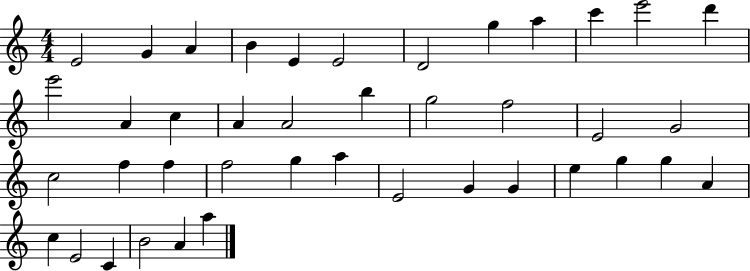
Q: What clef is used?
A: treble